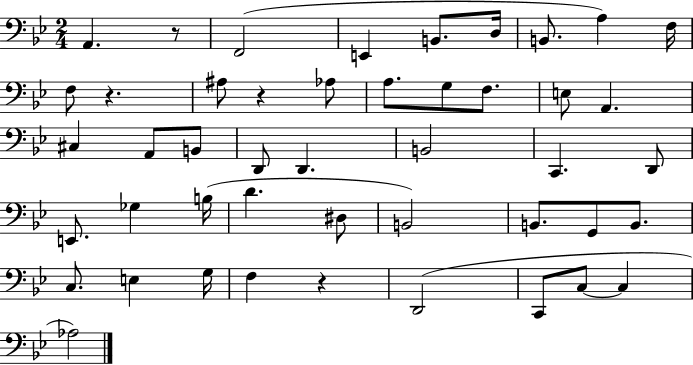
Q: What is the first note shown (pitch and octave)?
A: A2